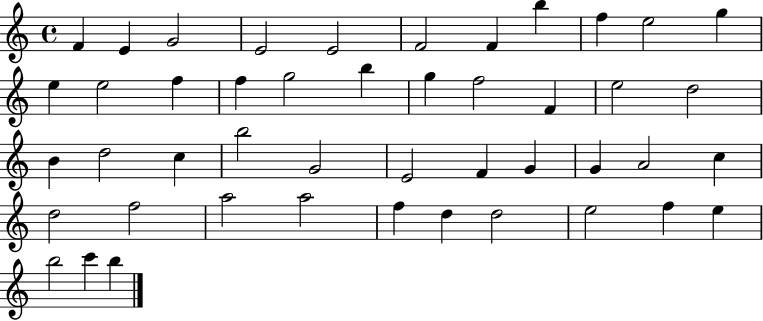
X:1
T:
M:C
L:1/8
K:C
F2 E2 G4 | E4 E4 | F4 F2 b2 | f2 e4 g2 |
e2 e4 f2 | f2 g4 b2 | g2 f4 F2 | e4 d4 |
B2 d4 c2 | b4 G4 | E4 F2 G2 | G2 A4 c2 |
d4 f4 | a4 a4 | f2 d2 d4 | e4 f2 e2 |
b4 c'2 b2 |]